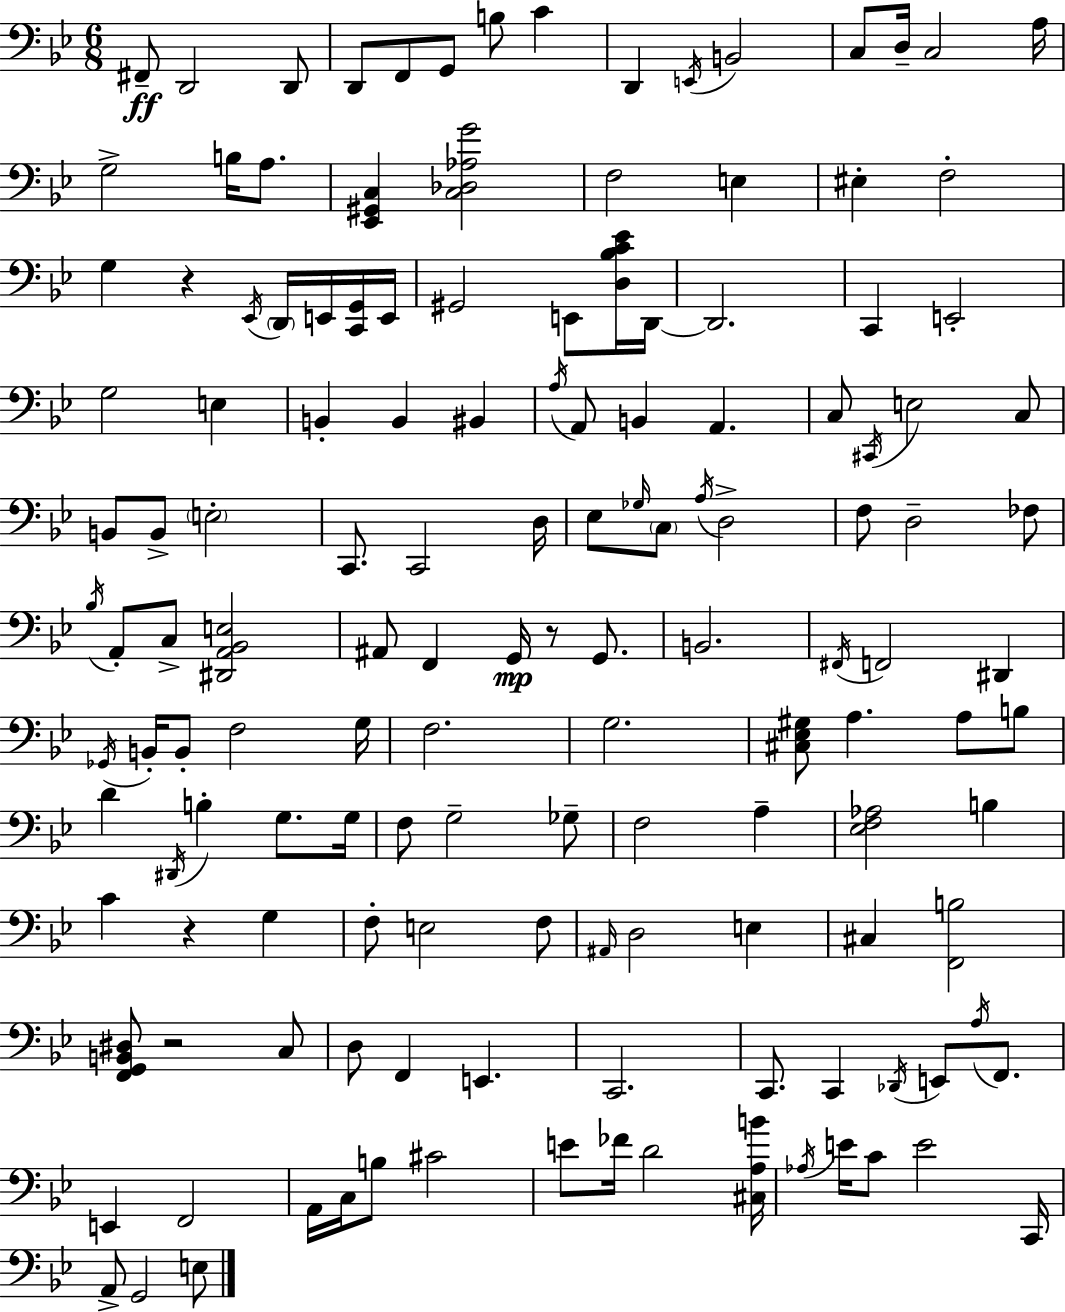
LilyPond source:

{
  \clef bass
  \numericTimeSignature
  \time 6/8
  \key bes \major
  fis,8--\ff d,2 d,8 | d,8 f,8 g,8 b8 c'4 | d,4 \acciaccatura { e,16 } b,2 | c8 d16-- c2 a16 | \break g2-> b16 a8. | <ees, gis, c>4 <c des aes g'>2 | f2 e4 | eis4-. f2-. | \break g4 r4 \acciaccatura { ees,16 } \parenthesize d,16 e,16 <c, g,>16 e,16 | gis,2 e,8 <d bes c' ees'>16 d,16~ | d,2. | c,4 e,2-. | \break g2 e4 | b,4-. b,4 bis,4 | \acciaccatura { a16 } a,8 b,4 a,4. | c8 \acciaccatura { cis,16 } e2 c8 | \break b,8 b,8-> \parenthesize e2-. | c,8. c,2 d16 | ees8 \grace { ges16 } \parenthesize c8 \acciaccatura { a16 } d2-> | f8 d2-- fes8 | \break \acciaccatura { bes16 } a,8-. c8-> <dis, a, bes, e>2 | ais,8 f,4 g,16\mp r8 g,8. | b,2. | \acciaccatura { fis,16 } f,2 dis,4 | \break \acciaccatura { ges,16 } b,16-. b,8-. f2 g16 | f2. | g2. | <cis ees gis>8 a4. a8 b8 | \break d'4 \acciaccatura { dis,16 } b4-. g8. g16 | f8 g2-- ges8-- | f2 a4-- | <ees f aes>2 b4 | \break c'4 r4 g4 | f8-. e2 f8 | \grace { ais,16 } d2 e4 | cis4 <f, b>2 | \break <f, g, b, dis>8 r2 c8 | d8 f,4 e,4. | c,2. | c,8. c,4 \acciaccatura { des,16 } e,8 \acciaccatura { a16 } f,8. | \break e,4 f,2 | a,16 c16 b8 cis'2 | e'8 fes'16 d'2 <cis a b'>16 | \acciaccatura { aes16 } e'16 c'8 e'2 c,16 | \break a,8-> g,2 e8 | \bar "|."
}